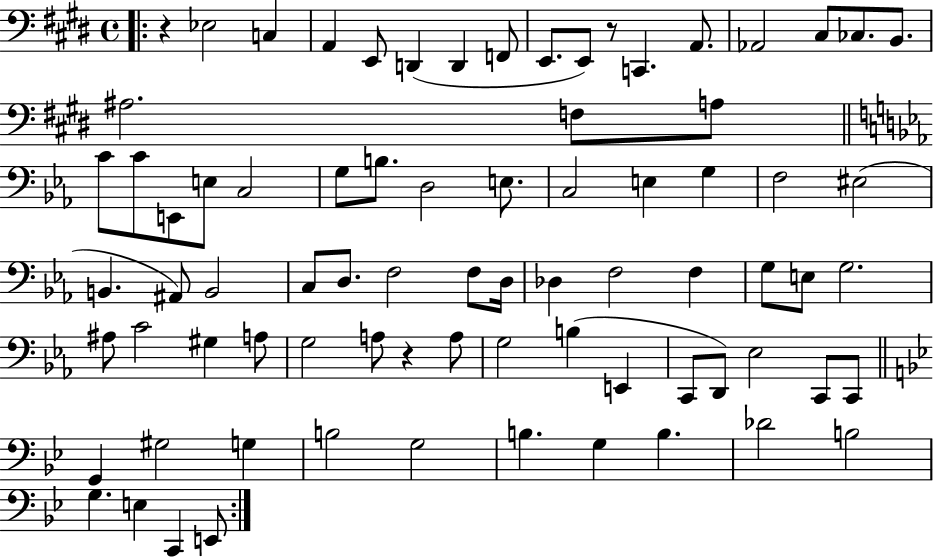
R/q Eb3/h C3/q A2/q E2/e D2/q D2/q F2/e E2/e. E2/e R/e C2/q. A2/e. Ab2/h C#3/e Cb3/e. B2/e. A#3/h. F3/e A3/e C4/e C4/e E2/e E3/e C3/h G3/e B3/e. D3/h E3/e. C3/h E3/q G3/q F3/h E#3/h B2/q. A#2/e B2/h C3/e D3/e. F3/h F3/e D3/s Db3/q F3/h F3/q G3/e E3/e G3/h. A#3/e C4/h G#3/q A3/e G3/h A3/e R/q A3/e G3/h B3/q E2/q C2/e D2/e Eb3/h C2/e C2/e G2/q G#3/h G3/q B3/h G3/h B3/q. G3/q B3/q. Db4/h B3/h G3/q. E3/q C2/q E2/e